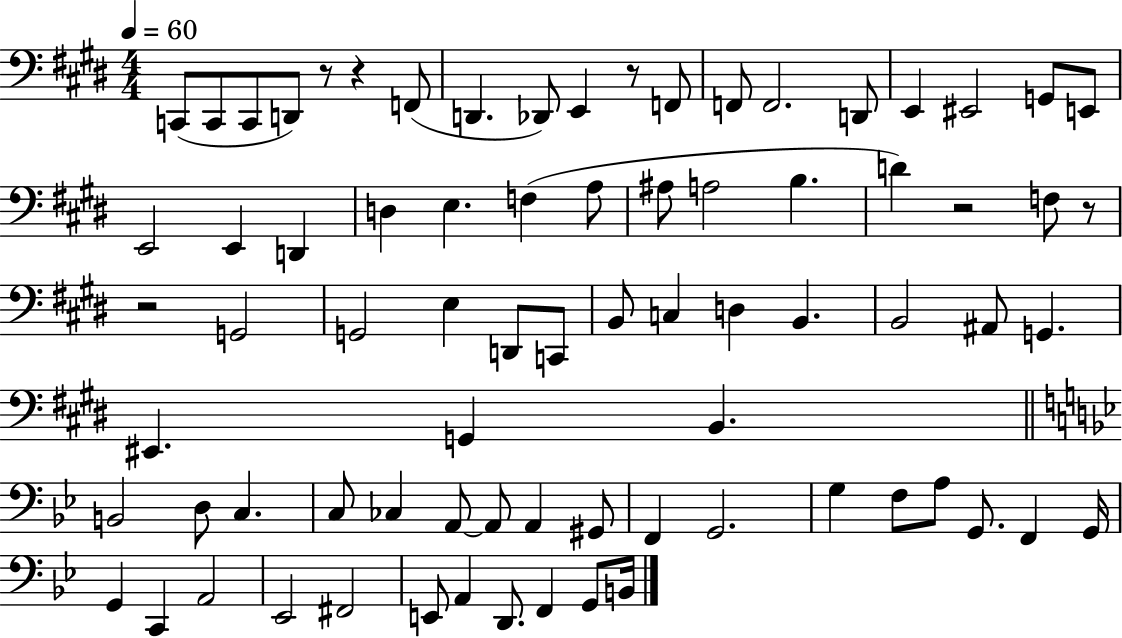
C2/e C2/e C2/e D2/e R/e R/q F2/e D2/q. Db2/e E2/q R/e F2/e F2/e F2/h. D2/e E2/q E#2/h G2/e E2/e E2/h E2/q D2/q D3/q E3/q. F3/q A3/e A#3/e A3/h B3/q. D4/q R/h F3/e R/e R/h G2/h G2/h E3/q D2/e C2/e B2/e C3/q D3/q B2/q. B2/h A#2/e G2/q. E#2/q. G2/q B2/q. B2/h D3/e C3/q. C3/e Cb3/q A2/e A2/e A2/q G#2/e F2/q G2/h. G3/q F3/e A3/e G2/e. F2/q G2/s G2/q C2/q A2/h Eb2/h F#2/h E2/e A2/q D2/e. F2/q G2/e B2/s